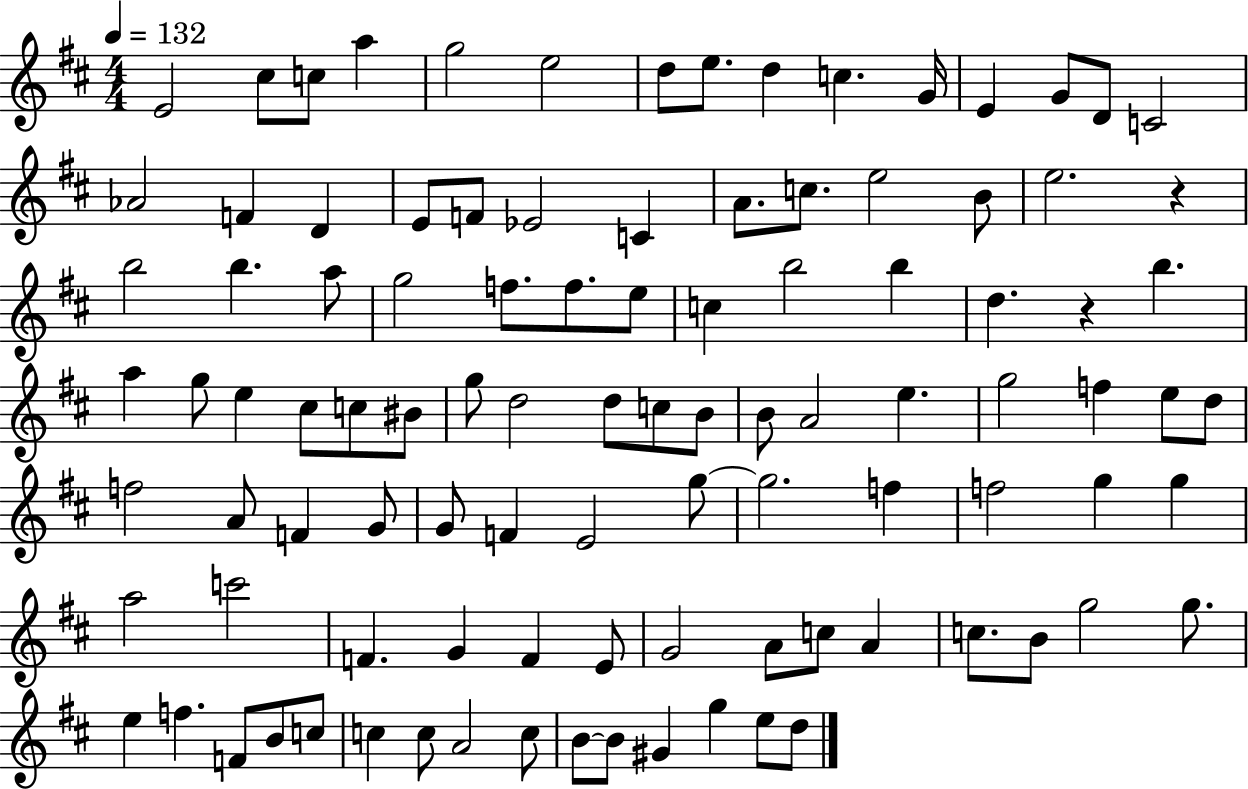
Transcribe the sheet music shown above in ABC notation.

X:1
T:
M:4/4
L:1/8
Q:1/4=132
K:D
E4 c =c a2 | g4 e4 | d e3/2 d2 =c3 G/2 | E2 G D =C4 |
_A4 =F2 D2 | E =F _E4 =C2 | A3/2 =c3/2 e4 B | e6 z2 |
b4 b3 a | g4 =f3/2 =f3/2 e | =c2 b4 b2 | d3 z2 b3 |
a2 g e2 c =c ^B | g d4 d =c B | B A4 e3 | g4 =f2 e d |
=f4 A =F2 G | G =F2 E4 g- | g6 =f2 | =f4 g2 g2 |
a4 =c'4 | =F3 G2 =F2 E | G4 A =c A2 | =c3/2 B g4 g3/2 |
e2 =f3 =F B =c | =c2 =c A4 =c | B- B ^G2 =g2 e d |]